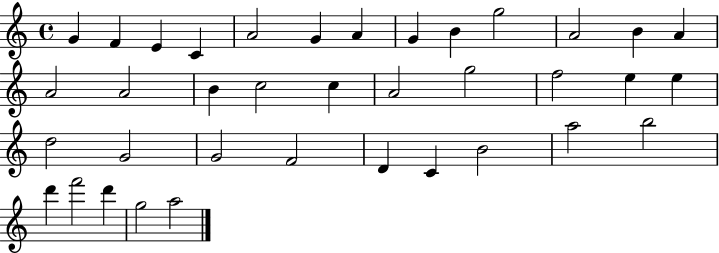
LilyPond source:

{
  \clef treble
  \time 4/4
  \defaultTimeSignature
  \key c \major
  g'4 f'4 e'4 c'4 | a'2 g'4 a'4 | g'4 b'4 g''2 | a'2 b'4 a'4 | \break a'2 a'2 | b'4 c''2 c''4 | a'2 g''2 | f''2 e''4 e''4 | \break d''2 g'2 | g'2 f'2 | d'4 c'4 b'2 | a''2 b''2 | \break d'''4 f'''2 d'''4 | g''2 a''2 | \bar "|."
}